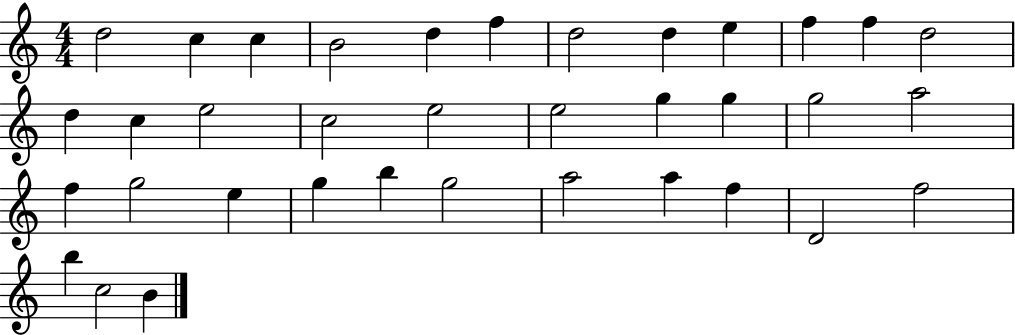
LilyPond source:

{
  \clef treble
  \numericTimeSignature
  \time 4/4
  \key c \major
  d''2 c''4 c''4 | b'2 d''4 f''4 | d''2 d''4 e''4 | f''4 f''4 d''2 | \break d''4 c''4 e''2 | c''2 e''2 | e''2 g''4 g''4 | g''2 a''2 | \break f''4 g''2 e''4 | g''4 b''4 g''2 | a''2 a''4 f''4 | d'2 f''2 | \break b''4 c''2 b'4 | \bar "|."
}